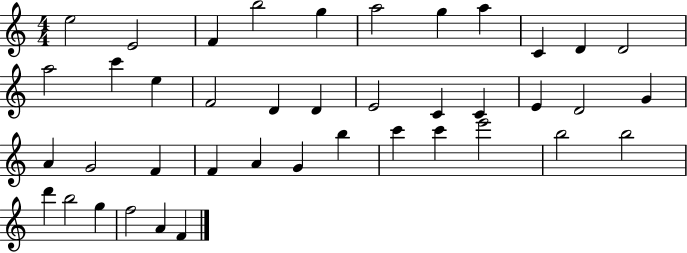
{
  \clef treble
  \numericTimeSignature
  \time 4/4
  \key c \major
  e''2 e'2 | f'4 b''2 g''4 | a''2 g''4 a''4 | c'4 d'4 d'2 | \break a''2 c'''4 e''4 | f'2 d'4 d'4 | e'2 c'4 c'4 | e'4 d'2 g'4 | \break a'4 g'2 f'4 | f'4 a'4 g'4 b''4 | c'''4 c'''4 e'''2 | b''2 b''2 | \break d'''4 b''2 g''4 | f''2 a'4 f'4 | \bar "|."
}